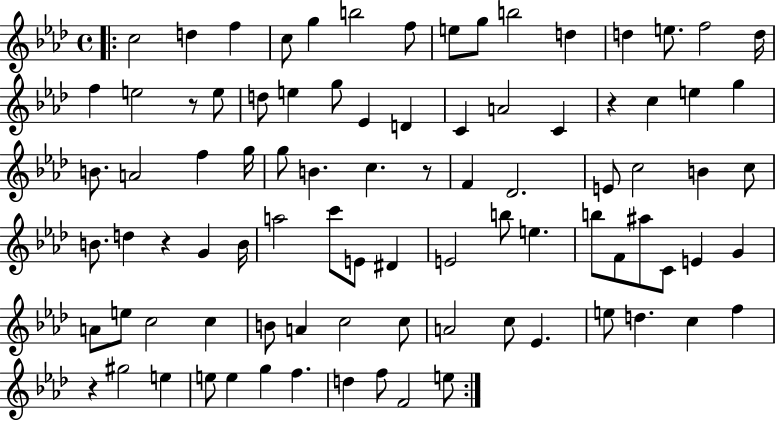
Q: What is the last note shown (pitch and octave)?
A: E5